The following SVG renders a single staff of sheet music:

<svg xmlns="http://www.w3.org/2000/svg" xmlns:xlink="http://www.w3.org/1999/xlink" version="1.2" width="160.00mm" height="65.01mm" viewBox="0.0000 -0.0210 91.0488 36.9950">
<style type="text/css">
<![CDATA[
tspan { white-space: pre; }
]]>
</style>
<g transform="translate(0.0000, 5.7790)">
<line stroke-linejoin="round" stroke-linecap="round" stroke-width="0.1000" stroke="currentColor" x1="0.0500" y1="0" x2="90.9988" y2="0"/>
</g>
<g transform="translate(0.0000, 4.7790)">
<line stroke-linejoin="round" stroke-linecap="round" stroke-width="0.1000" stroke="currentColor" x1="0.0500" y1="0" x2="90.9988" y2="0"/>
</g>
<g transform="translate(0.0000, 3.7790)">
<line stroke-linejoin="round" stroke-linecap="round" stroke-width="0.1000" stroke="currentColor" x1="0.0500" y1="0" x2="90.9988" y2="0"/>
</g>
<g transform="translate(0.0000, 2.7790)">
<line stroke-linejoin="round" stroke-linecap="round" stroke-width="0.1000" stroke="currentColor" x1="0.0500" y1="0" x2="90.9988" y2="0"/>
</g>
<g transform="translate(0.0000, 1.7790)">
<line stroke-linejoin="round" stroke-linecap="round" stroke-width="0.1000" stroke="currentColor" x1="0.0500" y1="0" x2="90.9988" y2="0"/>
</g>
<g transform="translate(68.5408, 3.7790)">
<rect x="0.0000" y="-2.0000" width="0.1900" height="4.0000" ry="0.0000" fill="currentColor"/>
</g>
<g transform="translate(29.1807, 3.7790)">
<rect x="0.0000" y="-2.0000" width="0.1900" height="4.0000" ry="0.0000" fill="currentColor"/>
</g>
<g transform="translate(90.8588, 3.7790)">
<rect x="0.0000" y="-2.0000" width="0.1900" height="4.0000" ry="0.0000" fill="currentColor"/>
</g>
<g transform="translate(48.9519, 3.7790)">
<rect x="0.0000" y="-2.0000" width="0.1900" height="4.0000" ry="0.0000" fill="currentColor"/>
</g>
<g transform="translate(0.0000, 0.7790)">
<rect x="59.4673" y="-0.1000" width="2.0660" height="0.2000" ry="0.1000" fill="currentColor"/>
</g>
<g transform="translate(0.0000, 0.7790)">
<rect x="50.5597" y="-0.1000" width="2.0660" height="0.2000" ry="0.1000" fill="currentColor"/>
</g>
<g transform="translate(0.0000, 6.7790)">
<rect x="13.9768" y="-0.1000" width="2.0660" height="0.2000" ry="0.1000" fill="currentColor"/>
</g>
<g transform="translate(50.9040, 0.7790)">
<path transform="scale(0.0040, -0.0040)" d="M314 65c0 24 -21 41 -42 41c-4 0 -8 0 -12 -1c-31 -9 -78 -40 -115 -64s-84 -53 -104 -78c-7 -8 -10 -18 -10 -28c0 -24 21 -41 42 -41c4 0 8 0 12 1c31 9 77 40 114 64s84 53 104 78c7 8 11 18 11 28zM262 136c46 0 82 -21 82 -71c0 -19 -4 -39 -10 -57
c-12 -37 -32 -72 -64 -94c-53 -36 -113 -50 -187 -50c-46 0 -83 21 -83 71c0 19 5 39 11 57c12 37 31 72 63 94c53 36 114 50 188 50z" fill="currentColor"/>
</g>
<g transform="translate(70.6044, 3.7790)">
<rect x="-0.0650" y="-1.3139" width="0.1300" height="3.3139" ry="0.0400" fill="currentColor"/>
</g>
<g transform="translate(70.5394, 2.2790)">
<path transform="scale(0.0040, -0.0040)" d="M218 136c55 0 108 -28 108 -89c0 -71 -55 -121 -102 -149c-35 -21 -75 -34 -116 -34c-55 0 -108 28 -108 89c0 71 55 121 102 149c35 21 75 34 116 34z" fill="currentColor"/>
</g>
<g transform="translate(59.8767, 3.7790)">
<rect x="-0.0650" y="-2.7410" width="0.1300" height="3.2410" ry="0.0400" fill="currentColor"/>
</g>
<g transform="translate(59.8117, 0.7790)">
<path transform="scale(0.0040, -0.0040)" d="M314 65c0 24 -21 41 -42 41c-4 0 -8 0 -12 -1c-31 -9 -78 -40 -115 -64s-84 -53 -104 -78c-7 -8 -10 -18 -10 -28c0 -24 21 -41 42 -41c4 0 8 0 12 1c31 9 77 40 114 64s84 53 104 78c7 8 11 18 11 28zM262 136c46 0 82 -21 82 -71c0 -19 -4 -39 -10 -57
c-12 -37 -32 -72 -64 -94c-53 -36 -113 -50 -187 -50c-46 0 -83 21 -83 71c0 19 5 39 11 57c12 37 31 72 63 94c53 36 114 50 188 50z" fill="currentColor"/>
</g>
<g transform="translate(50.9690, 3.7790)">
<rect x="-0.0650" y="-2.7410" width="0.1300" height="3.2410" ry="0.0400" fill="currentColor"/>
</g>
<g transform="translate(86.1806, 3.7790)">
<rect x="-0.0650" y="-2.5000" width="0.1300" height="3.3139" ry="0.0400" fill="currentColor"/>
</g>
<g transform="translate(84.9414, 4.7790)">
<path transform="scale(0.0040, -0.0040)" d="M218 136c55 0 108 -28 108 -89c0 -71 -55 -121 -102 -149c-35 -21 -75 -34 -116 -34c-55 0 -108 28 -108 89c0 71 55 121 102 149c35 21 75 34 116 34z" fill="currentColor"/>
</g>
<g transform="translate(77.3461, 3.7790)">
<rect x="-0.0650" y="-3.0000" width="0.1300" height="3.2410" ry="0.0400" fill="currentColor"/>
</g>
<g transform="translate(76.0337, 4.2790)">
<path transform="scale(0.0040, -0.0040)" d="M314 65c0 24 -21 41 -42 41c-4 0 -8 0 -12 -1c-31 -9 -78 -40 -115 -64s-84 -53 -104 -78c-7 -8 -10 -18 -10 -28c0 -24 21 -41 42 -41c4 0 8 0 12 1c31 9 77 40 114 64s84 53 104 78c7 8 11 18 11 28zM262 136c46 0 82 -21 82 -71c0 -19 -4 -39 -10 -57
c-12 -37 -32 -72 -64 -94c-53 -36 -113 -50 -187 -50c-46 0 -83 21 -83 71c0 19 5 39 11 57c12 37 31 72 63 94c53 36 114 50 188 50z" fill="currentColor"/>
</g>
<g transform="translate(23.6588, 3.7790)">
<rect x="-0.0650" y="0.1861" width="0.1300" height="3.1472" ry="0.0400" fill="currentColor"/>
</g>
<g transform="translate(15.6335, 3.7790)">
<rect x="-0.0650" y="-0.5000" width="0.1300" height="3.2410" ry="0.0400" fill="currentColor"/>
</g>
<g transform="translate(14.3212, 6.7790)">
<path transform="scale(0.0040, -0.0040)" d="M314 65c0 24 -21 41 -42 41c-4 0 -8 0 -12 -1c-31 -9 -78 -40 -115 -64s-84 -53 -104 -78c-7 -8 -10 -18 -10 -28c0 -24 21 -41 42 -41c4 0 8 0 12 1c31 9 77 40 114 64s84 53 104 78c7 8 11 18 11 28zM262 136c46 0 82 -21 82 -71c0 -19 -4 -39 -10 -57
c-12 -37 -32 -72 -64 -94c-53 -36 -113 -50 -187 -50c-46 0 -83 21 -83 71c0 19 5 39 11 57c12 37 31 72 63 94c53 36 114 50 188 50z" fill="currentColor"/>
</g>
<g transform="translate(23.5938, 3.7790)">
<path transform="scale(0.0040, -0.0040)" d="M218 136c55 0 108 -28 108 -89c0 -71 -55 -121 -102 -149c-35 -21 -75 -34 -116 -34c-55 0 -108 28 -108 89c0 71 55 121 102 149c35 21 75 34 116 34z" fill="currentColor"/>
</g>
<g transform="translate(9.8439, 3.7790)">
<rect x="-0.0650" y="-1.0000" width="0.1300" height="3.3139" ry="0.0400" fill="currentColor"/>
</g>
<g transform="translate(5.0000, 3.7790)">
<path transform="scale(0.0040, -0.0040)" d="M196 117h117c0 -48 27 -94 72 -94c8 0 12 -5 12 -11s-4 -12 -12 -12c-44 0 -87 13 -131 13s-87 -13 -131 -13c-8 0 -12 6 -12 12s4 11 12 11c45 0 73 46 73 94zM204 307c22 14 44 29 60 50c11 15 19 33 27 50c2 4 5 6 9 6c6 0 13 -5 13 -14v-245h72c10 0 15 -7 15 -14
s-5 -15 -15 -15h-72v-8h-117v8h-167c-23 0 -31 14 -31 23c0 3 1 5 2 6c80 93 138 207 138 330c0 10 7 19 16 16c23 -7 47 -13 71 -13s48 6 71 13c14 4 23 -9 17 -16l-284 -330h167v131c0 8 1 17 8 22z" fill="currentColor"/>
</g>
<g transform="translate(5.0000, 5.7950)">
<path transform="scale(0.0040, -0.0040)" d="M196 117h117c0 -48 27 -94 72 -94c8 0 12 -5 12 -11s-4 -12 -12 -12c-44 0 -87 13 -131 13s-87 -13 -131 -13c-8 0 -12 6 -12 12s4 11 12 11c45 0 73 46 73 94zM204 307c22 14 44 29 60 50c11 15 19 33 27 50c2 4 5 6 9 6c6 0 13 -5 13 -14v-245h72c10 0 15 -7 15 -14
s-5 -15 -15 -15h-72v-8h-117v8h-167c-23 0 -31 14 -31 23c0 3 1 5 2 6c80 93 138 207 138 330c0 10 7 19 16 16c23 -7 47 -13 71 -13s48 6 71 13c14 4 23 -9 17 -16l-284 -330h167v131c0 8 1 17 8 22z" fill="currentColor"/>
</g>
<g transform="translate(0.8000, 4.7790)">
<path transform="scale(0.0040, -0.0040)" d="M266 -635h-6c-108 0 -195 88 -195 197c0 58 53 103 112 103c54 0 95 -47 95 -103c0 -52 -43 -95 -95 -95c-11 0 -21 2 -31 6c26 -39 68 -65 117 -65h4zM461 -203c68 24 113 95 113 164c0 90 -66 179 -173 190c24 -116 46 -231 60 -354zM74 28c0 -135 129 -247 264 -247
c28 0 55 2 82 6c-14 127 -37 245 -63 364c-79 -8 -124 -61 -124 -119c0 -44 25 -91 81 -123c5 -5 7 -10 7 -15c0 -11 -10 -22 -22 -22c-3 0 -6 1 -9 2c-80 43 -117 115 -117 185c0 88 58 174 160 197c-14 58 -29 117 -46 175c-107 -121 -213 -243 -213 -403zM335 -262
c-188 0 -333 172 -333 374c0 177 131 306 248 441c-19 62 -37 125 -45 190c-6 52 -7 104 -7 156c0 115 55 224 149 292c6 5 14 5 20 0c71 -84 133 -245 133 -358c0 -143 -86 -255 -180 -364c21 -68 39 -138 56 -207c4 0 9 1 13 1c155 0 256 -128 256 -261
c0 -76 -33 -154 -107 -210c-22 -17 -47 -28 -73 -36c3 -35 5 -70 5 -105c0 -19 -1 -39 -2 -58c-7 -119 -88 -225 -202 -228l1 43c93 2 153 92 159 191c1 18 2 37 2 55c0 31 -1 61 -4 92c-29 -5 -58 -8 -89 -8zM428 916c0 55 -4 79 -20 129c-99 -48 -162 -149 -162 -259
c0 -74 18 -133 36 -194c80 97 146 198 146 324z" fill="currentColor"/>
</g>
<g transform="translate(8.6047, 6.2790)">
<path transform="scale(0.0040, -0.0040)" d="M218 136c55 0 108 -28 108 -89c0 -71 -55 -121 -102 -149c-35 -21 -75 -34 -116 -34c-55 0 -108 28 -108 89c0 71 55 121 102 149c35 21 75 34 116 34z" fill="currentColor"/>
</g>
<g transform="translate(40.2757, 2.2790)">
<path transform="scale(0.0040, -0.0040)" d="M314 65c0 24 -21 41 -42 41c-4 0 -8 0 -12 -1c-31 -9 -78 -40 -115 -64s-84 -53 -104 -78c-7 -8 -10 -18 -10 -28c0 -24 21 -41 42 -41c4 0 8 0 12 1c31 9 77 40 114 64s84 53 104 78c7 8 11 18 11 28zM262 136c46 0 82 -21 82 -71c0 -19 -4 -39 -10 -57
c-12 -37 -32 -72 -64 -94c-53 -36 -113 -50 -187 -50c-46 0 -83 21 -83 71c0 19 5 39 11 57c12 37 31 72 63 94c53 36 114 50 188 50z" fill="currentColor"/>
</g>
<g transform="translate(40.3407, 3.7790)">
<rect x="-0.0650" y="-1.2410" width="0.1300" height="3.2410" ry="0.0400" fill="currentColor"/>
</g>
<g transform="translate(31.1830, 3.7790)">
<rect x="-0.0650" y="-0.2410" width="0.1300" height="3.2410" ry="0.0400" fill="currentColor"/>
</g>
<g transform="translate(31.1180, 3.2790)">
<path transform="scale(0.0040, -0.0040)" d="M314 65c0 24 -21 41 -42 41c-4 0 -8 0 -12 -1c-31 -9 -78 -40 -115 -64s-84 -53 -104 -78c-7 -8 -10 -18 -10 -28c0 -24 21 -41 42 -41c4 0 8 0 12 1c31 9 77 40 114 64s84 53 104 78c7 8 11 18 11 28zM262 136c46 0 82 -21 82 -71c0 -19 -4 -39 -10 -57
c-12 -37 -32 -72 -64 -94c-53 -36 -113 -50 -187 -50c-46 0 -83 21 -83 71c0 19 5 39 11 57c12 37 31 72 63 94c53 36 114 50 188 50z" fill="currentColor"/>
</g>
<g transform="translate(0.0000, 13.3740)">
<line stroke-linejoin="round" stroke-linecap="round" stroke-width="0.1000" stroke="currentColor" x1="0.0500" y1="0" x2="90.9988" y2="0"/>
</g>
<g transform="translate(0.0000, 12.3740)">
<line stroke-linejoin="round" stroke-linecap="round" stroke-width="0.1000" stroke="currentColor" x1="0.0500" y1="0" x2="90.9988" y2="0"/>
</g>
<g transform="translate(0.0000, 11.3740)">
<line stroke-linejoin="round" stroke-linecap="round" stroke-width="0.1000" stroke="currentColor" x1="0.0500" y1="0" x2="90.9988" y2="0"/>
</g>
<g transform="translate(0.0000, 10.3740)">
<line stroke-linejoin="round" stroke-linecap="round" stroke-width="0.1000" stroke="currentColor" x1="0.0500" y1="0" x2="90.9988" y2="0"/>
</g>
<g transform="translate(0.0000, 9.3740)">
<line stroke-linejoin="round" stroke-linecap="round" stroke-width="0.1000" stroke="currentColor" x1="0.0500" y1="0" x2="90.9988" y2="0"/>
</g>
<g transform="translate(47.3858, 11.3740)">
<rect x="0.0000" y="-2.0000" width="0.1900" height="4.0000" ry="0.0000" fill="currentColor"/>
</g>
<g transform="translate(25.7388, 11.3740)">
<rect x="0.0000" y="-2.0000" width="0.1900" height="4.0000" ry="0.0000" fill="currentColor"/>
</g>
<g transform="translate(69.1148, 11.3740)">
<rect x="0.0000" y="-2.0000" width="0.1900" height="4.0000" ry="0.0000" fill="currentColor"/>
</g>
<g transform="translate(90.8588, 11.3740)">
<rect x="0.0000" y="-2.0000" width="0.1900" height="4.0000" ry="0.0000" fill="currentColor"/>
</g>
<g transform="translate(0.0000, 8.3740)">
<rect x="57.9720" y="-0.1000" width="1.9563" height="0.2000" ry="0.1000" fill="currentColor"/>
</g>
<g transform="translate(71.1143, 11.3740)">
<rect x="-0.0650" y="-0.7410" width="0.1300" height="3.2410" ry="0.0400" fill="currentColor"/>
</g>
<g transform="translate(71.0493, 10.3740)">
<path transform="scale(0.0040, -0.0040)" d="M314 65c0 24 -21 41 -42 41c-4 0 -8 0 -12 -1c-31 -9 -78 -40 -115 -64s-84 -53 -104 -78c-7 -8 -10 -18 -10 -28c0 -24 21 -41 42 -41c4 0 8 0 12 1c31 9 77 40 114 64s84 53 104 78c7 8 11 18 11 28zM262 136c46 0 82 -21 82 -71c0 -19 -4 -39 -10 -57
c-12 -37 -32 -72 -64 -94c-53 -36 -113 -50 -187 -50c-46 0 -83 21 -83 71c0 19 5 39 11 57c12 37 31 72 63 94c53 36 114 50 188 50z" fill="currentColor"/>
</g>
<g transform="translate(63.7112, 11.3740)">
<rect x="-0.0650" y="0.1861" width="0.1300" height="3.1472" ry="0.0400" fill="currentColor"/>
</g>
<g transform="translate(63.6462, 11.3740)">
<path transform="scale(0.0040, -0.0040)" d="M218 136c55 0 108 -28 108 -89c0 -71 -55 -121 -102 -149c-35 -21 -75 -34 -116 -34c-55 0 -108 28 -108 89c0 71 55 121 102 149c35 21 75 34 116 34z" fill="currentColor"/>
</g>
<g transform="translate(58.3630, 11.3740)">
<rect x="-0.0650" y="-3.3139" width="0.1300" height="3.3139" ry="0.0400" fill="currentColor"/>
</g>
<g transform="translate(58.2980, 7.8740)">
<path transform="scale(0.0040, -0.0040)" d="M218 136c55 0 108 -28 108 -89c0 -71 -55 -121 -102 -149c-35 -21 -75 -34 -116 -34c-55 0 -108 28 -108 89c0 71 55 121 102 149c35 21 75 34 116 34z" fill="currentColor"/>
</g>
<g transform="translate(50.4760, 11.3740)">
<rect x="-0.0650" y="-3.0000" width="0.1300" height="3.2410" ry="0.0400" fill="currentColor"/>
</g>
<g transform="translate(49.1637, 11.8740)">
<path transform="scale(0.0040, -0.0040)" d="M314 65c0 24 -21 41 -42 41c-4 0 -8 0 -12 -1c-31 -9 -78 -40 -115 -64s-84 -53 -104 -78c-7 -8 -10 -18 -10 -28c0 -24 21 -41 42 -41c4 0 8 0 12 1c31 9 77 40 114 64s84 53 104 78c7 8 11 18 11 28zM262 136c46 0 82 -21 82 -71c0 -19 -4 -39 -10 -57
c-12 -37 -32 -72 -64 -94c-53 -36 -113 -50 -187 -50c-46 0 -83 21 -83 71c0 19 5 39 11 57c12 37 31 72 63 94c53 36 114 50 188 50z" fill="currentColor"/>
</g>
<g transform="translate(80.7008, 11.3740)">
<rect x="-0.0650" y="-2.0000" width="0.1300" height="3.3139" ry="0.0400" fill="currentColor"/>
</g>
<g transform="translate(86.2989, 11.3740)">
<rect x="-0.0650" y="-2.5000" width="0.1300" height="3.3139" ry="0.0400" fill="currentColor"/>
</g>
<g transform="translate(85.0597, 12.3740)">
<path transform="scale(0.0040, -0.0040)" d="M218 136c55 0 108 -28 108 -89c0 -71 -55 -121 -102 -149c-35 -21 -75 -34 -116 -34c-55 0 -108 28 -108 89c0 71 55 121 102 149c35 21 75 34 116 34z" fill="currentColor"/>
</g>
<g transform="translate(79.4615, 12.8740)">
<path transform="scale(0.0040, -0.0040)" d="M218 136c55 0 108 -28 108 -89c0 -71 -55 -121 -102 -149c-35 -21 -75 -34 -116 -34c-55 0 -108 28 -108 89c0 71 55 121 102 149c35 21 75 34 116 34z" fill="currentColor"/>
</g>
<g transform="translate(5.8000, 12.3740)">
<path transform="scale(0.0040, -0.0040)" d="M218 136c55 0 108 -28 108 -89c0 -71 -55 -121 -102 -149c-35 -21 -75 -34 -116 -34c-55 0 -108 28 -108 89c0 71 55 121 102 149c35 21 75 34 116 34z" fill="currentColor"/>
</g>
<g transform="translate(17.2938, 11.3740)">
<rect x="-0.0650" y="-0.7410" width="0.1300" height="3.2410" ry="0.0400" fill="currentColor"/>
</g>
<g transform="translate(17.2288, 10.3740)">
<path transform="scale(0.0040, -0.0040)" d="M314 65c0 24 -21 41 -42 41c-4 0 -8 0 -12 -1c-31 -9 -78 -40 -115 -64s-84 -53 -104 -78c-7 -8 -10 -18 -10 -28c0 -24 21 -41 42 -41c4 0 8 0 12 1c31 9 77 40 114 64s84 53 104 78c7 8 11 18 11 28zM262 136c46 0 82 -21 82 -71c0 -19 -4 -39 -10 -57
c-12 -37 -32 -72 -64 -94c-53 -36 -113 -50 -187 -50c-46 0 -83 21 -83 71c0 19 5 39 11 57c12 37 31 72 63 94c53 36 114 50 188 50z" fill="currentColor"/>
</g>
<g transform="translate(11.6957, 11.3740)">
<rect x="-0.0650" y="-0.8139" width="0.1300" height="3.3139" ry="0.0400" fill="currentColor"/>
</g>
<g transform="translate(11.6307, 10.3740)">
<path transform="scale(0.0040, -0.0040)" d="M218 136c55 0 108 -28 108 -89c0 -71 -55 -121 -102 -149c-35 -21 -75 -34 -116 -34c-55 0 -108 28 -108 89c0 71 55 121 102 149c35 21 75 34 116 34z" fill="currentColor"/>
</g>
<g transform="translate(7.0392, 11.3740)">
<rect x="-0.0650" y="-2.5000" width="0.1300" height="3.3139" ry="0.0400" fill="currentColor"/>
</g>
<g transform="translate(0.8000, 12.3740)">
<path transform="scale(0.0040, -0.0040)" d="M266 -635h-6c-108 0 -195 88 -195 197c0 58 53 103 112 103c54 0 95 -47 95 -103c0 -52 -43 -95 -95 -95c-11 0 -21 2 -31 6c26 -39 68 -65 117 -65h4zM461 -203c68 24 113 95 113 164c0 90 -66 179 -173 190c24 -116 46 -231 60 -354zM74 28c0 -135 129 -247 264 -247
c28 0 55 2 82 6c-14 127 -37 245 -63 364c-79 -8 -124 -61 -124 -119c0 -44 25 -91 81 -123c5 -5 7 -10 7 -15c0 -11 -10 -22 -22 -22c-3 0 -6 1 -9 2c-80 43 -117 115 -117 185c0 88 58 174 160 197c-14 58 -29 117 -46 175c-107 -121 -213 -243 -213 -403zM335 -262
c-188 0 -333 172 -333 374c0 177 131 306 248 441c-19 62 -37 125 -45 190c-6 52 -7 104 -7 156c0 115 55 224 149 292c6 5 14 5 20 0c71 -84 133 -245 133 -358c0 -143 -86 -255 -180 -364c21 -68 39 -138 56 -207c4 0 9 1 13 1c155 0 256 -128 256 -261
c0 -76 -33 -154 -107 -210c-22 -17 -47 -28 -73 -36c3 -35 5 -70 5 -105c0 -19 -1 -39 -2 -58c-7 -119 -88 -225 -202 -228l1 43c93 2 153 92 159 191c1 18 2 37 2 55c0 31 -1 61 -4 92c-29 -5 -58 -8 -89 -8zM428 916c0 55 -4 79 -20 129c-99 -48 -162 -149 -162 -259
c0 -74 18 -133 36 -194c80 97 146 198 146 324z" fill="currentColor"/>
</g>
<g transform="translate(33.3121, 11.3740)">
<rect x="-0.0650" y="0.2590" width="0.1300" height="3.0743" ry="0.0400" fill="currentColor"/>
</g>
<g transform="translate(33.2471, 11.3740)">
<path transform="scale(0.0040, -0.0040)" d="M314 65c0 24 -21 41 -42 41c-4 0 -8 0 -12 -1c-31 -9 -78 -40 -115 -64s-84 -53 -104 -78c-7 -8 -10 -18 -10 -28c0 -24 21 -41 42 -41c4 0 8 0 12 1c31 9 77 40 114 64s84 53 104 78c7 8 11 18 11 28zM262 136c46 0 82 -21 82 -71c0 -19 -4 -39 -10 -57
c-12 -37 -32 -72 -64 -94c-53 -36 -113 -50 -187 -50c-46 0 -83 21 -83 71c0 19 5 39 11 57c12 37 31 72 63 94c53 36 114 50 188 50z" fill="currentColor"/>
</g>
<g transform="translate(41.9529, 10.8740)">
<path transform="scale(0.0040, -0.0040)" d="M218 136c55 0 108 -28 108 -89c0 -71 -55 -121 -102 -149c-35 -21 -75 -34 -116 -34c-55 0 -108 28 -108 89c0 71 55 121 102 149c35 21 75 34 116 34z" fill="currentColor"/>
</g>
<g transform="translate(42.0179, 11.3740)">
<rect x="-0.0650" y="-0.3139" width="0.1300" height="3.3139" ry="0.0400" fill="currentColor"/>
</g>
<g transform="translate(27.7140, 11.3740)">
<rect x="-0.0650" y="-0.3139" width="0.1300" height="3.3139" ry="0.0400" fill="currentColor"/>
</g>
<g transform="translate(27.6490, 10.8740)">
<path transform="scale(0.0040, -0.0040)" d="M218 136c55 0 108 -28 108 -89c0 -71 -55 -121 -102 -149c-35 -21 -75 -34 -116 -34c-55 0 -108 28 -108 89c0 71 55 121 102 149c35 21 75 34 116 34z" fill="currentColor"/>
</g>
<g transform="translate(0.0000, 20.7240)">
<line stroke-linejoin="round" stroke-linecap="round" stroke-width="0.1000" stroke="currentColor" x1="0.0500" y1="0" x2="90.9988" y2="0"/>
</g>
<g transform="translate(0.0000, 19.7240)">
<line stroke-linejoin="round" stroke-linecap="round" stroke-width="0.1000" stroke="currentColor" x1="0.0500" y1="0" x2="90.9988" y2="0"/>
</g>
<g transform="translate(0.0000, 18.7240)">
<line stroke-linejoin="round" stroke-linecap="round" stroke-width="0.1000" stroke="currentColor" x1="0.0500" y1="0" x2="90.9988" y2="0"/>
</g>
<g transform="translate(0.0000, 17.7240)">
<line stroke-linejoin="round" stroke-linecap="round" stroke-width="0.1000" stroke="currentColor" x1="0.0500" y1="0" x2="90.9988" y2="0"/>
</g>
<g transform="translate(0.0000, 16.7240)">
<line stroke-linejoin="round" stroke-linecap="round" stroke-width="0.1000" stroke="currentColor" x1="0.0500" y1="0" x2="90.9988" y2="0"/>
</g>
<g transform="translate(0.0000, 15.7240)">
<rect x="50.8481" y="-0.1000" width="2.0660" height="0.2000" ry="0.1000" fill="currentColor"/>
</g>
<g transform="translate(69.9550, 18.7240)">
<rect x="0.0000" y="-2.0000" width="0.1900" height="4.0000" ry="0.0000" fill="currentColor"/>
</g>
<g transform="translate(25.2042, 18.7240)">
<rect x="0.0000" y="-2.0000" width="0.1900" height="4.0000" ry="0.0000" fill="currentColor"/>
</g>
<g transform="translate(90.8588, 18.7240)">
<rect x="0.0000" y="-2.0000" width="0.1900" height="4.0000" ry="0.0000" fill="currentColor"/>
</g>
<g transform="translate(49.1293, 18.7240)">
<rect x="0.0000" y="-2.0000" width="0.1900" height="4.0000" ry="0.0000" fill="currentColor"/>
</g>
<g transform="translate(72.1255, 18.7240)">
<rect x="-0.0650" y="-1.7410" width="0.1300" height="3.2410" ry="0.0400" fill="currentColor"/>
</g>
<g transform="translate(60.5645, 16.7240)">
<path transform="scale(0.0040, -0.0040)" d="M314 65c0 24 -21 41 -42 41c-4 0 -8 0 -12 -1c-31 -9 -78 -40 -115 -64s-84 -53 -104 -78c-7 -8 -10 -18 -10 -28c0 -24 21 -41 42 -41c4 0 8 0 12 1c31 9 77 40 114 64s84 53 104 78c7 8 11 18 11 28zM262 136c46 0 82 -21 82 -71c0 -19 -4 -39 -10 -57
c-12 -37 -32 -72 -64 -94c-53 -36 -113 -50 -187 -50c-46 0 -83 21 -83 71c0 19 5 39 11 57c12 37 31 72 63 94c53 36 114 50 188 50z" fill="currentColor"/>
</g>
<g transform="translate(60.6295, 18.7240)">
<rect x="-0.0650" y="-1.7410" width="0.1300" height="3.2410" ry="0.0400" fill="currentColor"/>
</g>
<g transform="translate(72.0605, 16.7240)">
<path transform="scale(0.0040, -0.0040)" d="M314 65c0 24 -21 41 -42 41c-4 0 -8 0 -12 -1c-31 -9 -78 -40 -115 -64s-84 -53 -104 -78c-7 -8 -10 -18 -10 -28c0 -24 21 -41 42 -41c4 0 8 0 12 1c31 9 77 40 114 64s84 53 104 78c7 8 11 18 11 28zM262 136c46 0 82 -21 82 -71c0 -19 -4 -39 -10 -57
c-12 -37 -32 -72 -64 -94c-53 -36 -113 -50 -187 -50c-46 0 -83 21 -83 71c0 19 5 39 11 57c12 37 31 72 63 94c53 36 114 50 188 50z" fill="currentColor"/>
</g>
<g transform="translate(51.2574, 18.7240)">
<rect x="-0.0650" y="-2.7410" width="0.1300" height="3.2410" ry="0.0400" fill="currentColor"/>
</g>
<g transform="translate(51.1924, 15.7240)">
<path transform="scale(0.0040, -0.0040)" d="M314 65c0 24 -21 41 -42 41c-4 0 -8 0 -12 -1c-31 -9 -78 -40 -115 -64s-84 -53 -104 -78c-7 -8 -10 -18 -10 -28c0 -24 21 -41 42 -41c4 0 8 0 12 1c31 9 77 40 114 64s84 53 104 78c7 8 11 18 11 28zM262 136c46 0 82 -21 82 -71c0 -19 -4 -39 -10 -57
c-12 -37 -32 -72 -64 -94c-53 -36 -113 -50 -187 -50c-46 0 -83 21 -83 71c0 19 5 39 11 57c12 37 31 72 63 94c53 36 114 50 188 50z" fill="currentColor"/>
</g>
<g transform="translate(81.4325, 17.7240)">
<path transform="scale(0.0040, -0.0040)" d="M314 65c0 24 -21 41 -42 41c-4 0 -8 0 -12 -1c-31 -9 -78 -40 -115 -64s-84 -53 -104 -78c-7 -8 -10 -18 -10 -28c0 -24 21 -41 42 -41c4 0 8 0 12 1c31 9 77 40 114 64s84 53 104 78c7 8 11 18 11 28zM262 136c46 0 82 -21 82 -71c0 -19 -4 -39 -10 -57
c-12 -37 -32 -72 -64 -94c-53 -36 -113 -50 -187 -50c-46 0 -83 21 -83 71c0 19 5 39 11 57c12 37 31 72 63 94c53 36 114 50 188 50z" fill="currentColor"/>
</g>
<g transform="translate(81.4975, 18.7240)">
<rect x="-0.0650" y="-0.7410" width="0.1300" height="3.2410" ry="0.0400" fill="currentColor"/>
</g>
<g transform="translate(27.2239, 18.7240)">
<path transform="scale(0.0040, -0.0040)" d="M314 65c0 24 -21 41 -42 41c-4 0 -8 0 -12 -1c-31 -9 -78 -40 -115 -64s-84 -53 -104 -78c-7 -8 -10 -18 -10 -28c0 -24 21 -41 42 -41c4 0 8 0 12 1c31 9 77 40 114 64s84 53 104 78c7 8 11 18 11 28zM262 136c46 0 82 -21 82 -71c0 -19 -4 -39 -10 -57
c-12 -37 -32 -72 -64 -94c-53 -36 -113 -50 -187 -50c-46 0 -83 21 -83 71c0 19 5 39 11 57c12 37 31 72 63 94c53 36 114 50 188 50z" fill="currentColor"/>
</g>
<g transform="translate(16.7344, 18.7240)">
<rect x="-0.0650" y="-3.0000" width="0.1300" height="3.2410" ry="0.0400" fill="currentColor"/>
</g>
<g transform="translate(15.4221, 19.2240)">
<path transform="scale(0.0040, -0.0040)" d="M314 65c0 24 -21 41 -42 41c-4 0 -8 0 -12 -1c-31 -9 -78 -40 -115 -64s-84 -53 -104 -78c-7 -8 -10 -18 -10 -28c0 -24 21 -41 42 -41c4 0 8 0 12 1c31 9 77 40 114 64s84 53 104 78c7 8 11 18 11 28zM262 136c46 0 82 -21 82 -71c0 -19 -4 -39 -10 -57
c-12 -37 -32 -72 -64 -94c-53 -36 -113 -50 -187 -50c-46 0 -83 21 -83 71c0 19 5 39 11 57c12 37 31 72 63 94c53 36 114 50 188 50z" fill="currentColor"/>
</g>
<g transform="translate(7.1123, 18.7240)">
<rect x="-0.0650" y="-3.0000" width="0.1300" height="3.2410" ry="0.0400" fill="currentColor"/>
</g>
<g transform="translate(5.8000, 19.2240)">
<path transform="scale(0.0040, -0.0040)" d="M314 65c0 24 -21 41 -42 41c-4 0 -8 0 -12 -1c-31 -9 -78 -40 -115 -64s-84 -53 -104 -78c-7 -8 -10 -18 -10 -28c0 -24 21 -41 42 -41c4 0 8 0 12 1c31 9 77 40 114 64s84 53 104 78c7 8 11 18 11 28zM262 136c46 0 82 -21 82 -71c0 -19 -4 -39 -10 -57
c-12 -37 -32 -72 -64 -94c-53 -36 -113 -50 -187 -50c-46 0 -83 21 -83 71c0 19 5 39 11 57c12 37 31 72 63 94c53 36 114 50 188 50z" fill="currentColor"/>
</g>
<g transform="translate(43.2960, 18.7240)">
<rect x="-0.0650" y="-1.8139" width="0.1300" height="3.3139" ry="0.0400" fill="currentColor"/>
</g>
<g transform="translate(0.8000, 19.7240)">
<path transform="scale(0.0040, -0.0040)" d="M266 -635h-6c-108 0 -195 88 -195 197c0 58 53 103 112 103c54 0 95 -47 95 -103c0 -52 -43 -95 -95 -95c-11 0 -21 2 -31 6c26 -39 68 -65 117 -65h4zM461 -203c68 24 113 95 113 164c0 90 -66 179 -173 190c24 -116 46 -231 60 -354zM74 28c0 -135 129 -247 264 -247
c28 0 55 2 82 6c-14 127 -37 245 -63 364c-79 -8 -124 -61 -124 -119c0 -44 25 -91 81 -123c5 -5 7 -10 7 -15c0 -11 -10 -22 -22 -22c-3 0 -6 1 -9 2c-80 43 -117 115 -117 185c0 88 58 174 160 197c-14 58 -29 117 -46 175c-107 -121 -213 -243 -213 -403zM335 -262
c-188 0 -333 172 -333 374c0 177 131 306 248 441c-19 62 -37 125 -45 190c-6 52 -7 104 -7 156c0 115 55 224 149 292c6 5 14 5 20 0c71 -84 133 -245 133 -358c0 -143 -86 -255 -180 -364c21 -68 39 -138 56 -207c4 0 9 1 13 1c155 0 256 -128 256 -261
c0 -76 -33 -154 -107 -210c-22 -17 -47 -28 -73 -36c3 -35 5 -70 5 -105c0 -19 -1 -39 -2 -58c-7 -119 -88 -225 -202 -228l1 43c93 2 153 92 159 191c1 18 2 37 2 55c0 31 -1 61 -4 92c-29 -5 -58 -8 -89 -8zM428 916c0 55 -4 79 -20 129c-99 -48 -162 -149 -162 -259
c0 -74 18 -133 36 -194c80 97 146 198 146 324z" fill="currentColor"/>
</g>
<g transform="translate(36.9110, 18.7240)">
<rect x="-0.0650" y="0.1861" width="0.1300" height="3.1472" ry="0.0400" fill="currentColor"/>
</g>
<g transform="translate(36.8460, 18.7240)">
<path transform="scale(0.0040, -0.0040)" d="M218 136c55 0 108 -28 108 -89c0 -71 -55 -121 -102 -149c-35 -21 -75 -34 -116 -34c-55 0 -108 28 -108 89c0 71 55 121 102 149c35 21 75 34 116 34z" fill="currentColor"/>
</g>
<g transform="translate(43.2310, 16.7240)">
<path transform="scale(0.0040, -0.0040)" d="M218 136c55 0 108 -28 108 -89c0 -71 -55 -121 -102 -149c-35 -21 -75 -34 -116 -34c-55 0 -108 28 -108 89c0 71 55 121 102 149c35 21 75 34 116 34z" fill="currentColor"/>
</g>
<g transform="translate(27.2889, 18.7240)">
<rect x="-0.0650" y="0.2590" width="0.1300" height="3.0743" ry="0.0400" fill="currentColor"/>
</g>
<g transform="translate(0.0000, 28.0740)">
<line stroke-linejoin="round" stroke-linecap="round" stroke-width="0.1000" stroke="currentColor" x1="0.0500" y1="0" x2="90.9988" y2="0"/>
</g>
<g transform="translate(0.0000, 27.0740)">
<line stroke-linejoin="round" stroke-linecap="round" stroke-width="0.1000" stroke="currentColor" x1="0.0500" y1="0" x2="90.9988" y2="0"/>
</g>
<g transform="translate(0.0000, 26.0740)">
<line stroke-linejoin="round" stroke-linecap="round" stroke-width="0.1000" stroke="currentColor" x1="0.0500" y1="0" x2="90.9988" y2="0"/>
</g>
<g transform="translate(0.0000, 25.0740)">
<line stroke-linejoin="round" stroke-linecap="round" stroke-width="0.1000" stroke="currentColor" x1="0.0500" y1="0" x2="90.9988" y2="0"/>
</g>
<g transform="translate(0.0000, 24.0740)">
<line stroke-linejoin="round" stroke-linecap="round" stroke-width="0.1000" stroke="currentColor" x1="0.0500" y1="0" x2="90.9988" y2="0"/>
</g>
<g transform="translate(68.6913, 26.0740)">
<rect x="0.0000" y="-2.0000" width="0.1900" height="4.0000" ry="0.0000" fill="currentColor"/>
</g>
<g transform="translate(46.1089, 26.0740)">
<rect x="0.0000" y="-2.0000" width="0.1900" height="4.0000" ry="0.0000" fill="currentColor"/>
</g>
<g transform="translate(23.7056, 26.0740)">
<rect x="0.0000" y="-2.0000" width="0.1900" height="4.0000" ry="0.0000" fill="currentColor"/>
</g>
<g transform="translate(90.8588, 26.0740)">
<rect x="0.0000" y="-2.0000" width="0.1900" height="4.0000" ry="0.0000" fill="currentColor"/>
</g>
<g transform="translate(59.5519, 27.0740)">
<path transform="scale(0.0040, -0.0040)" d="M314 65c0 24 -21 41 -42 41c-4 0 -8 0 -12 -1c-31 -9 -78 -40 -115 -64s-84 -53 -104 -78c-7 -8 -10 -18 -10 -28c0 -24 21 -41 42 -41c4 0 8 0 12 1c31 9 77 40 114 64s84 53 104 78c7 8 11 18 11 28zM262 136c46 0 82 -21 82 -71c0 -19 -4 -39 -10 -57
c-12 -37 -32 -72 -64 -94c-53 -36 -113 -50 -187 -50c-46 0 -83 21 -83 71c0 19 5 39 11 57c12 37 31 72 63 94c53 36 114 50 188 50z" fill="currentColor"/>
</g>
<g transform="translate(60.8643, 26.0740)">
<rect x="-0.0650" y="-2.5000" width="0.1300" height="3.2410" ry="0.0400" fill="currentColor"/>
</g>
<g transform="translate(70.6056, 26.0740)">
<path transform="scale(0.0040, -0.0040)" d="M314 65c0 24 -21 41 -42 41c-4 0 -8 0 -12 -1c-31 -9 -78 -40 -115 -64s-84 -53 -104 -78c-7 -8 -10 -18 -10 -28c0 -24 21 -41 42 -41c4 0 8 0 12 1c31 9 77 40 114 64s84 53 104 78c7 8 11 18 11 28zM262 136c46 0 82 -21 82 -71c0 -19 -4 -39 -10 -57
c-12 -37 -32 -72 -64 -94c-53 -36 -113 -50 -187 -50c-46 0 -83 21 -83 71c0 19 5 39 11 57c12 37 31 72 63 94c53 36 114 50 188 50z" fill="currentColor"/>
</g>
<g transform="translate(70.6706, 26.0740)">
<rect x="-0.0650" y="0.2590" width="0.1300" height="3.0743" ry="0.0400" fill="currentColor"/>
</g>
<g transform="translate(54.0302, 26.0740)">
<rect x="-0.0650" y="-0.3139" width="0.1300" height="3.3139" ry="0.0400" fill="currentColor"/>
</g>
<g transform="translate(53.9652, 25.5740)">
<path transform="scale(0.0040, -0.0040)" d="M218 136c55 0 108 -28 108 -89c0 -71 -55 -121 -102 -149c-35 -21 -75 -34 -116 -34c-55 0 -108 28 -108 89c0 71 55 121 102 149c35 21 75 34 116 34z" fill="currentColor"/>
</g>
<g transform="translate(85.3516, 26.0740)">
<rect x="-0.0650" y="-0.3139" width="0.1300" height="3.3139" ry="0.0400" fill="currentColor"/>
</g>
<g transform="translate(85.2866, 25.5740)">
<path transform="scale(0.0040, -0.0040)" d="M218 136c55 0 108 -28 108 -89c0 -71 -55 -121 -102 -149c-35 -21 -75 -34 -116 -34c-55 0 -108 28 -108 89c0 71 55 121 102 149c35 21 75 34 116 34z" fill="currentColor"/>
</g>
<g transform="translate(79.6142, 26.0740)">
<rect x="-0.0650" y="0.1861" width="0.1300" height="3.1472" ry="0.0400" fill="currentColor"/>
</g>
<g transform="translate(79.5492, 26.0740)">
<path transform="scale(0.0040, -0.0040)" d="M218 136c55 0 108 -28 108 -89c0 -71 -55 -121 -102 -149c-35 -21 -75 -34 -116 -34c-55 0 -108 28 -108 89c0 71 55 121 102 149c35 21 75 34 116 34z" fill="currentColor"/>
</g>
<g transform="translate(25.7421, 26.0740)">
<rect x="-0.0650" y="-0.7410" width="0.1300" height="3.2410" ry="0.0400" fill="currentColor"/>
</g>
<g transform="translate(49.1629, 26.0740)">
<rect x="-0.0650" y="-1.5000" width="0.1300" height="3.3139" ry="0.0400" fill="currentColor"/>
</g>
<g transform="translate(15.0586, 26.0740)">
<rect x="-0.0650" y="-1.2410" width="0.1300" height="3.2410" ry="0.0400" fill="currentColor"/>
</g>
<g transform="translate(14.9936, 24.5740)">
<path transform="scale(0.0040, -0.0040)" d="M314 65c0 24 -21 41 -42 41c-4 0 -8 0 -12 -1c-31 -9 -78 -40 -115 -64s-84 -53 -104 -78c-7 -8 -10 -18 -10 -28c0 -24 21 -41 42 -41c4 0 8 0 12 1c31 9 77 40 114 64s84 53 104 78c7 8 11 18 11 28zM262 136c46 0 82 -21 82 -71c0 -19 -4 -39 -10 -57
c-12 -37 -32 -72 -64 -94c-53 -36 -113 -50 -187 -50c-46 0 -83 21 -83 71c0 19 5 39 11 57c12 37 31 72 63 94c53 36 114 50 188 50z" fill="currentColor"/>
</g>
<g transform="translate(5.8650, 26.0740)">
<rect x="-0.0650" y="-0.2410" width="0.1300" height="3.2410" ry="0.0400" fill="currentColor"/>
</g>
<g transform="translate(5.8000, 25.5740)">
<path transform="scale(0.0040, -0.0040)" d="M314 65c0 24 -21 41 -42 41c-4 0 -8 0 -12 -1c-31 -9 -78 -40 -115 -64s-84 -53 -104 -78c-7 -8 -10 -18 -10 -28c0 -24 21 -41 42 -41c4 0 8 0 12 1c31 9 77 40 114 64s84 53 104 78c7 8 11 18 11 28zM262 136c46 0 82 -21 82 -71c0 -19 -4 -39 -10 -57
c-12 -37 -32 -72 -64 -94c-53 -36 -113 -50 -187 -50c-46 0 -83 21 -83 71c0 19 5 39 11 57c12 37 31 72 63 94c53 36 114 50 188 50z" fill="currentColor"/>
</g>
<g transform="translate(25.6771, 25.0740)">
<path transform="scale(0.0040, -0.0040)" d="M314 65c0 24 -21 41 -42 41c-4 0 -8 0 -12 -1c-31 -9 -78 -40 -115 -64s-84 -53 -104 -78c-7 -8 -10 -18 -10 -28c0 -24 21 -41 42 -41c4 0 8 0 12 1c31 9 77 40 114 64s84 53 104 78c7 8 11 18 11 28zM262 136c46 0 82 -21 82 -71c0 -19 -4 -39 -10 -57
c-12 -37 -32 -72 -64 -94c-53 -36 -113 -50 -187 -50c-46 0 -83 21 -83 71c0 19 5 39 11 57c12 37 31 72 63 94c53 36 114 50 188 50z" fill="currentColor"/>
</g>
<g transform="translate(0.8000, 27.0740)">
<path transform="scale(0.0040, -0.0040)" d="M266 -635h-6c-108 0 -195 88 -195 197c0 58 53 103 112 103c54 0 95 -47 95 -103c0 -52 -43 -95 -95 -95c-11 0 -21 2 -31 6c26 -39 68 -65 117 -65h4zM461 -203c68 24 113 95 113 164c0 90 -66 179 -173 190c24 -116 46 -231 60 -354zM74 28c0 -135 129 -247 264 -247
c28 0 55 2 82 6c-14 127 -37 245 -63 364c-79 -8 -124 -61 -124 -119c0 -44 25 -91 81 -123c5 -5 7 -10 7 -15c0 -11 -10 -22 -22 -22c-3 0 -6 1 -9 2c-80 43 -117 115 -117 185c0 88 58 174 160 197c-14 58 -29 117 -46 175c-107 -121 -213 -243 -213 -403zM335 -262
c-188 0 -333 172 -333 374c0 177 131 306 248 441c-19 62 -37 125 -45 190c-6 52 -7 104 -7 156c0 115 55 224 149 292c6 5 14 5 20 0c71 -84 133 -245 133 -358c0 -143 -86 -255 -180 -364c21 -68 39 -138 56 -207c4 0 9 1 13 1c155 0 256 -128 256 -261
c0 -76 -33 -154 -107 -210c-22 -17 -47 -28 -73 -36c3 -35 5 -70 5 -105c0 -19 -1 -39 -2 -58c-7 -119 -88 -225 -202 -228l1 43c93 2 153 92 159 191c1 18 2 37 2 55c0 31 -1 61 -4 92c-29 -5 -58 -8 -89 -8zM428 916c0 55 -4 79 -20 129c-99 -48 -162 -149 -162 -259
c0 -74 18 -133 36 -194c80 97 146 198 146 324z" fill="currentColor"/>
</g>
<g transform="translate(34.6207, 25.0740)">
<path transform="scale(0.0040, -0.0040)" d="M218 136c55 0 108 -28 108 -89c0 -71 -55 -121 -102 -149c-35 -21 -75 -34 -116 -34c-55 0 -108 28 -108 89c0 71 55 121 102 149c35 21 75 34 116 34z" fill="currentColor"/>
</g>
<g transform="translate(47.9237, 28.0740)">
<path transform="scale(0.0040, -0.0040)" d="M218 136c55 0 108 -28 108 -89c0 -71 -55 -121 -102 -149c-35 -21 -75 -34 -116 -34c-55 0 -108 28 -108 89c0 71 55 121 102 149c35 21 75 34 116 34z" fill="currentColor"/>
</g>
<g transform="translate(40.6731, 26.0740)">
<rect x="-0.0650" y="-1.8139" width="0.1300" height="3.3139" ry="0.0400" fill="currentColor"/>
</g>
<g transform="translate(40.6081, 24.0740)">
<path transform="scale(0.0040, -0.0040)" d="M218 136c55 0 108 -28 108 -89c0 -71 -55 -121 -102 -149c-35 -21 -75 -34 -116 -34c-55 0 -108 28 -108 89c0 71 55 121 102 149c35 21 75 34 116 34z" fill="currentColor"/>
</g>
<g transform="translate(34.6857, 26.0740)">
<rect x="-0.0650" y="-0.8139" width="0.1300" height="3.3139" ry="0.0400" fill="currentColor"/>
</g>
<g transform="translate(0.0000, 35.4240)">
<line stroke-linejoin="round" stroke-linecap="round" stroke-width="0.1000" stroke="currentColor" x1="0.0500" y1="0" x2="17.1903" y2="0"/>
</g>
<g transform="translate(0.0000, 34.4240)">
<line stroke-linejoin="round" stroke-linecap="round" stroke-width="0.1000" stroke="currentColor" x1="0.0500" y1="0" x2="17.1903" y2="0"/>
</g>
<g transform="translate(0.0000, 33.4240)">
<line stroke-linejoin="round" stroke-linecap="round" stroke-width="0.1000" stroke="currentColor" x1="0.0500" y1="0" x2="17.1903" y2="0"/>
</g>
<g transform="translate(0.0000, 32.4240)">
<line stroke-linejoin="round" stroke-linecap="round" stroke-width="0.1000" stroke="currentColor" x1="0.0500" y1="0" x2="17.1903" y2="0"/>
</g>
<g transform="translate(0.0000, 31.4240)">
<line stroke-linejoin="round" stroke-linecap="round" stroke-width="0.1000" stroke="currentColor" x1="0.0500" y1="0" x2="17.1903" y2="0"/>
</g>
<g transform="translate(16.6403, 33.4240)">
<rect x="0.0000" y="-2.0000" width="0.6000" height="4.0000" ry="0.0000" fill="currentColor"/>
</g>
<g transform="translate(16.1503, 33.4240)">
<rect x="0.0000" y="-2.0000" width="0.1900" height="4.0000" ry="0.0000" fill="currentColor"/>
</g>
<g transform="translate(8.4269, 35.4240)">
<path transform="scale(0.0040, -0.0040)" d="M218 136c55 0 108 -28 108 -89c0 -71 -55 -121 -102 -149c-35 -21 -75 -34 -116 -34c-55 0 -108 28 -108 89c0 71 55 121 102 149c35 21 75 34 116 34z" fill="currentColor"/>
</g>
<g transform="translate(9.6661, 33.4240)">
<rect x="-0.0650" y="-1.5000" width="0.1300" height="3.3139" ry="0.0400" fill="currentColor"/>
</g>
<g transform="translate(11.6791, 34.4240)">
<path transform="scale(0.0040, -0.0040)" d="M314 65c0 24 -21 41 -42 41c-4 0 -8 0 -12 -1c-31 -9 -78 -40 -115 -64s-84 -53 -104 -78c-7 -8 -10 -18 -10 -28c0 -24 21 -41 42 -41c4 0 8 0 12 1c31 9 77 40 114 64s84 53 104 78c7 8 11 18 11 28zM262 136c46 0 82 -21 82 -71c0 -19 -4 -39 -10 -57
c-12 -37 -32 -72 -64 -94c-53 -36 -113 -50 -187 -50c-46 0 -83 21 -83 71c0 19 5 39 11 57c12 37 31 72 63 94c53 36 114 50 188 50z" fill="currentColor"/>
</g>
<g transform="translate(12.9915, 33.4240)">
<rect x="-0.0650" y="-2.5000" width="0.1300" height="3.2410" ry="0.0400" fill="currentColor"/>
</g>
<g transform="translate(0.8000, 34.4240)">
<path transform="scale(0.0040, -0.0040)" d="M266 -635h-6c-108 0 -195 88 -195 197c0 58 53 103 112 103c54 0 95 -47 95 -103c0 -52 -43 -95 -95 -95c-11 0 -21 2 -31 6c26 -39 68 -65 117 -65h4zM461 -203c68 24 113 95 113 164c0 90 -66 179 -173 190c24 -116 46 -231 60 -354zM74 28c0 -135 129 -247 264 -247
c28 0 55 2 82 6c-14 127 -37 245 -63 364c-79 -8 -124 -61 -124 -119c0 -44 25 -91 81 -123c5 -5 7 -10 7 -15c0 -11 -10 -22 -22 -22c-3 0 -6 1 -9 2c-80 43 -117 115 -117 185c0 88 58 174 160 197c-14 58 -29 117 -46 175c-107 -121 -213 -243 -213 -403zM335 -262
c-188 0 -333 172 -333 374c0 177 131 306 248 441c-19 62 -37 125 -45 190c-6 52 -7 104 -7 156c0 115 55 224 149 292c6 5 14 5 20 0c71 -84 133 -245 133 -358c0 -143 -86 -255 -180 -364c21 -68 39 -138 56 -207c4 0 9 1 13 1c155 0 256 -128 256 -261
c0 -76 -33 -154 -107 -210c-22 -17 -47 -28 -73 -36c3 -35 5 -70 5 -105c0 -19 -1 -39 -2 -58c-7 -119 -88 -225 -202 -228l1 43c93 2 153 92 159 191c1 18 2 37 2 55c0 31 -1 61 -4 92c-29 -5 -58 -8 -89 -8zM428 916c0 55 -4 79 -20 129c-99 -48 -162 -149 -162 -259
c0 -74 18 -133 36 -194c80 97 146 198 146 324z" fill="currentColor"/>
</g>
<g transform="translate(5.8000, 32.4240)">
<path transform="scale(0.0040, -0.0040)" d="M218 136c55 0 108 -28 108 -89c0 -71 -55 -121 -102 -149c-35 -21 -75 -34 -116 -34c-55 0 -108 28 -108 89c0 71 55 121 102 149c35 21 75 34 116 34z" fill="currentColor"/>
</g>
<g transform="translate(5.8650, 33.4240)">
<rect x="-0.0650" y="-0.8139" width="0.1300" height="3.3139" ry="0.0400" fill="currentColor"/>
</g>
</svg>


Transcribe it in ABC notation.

X:1
T:
M:4/4
L:1/8
K:C
D2 C4 B2 | c4 e4 | a4 a4 | e2 A4 G2 |
G2 d2 d4 | c2 B4 c2 | A4 b2 B2 | d4 F2 G2 |
A4 A4 | B4 B2 f2 | a4 f4 | f4 d4 |
c4 e4 | d4 d2 f2 | E2 c2 G4 | B4 B2 c2 |
d2 E2 G4 |]